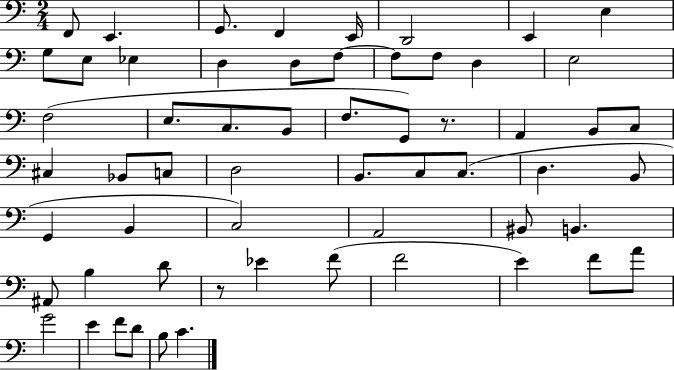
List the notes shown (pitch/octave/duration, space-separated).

F2/e E2/q. G2/e. F2/q E2/s D2/h E2/q E3/q G3/e E3/e Eb3/q D3/q D3/e F3/e F3/e F3/e D3/q E3/h F3/h E3/e. C3/e. B2/e F3/e. G2/e R/e. A2/q B2/e C3/e C#3/q Bb2/e C3/e D3/h B2/e. C3/e C3/e. D3/q. B2/e G2/q B2/q C3/h A2/h B#2/e B2/q. A#2/e B3/q D4/e R/e Eb4/q F4/e F4/h E4/q F4/e A4/e G4/h E4/q F4/e D4/e B3/e C4/q.